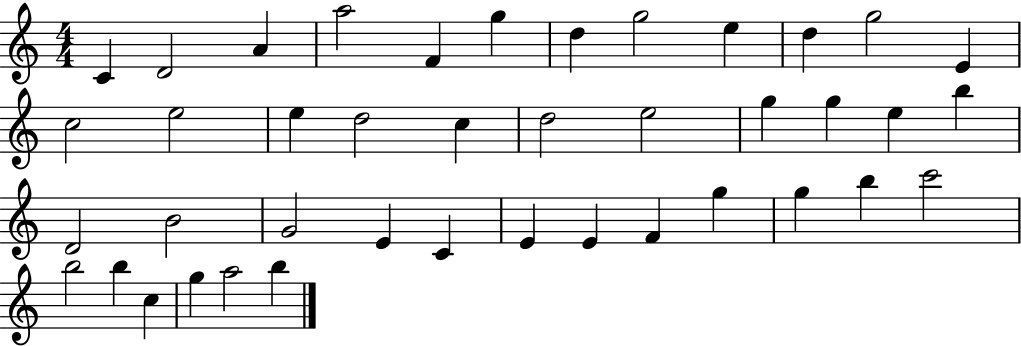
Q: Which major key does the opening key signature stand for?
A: C major